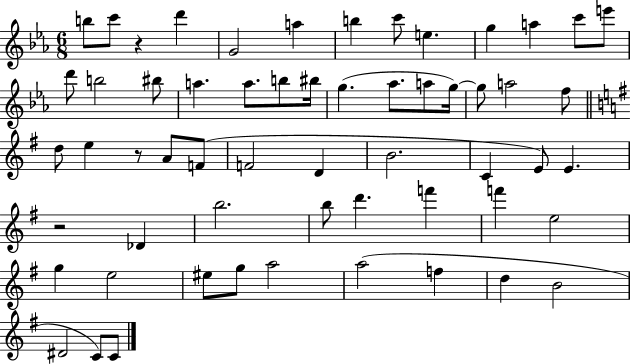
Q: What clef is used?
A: treble